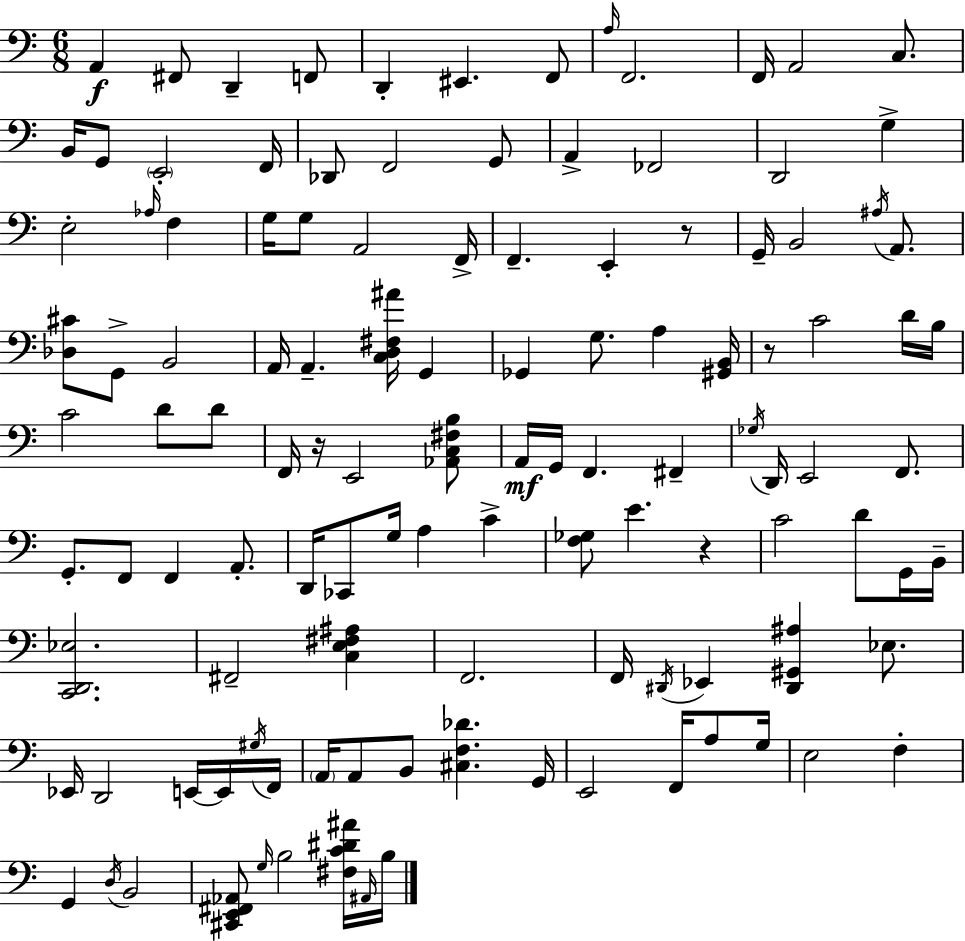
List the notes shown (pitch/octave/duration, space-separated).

A2/q F#2/e D2/q F2/e D2/q E#2/q. F2/e {A3/s} F2/h. F2/s A2/h C3/e. B2/s G2/e E2/h F2/s Db2/e F2/h G2/e A2/q Fb2/h D2/h G3/q E3/h {Ab3/s} F3/q G3/s G3/e A2/h F2/s F2/q. E2/q R/e G2/s B2/h {A#3/s} A2/e. [Db3,C#4]/e G2/e B2/h A2/s A2/q. [C3,D3,F#3,A#4]/s G2/q Gb2/q G3/e. A3/q [G#2,B2]/s R/e C4/h D4/s B3/s C4/h D4/e D4/e F2/s R/s E2/h [Ab2,C3,F#3,B3]/e A2/s G2/s F2/q. F#2/q {Gb3/s} D2/s E2/h F2/e. G2/e. F2/e F2/q A2/e. D2/s Cb2/e G3/s A3/q C4/q [F3,Gb3]/e E4/q. R/q C4/h D4/e G2/s B2/s [C2,D2,Eb3]/h. F#2/h [C3,E3,F#3,A#3]/q F2/h. F2/s {D#2/s} Eb2/q [D#2,G#2,A#3]/q Eb3/e. Eb2/s D2/h E2/s E2/s {G#3/s} F2/s A2/s A2/e B2/e [C#3,F3,Db4]/q. G2/s E2/h F2/s A3/e G3/s E3/h F3/q G2/q {D3/s} B2/h [C#2,E2,F#2,Ab2]/e {G3/s} B3/h [F#3,C4,D#4,A#4]/s {A#2/s} B3/s